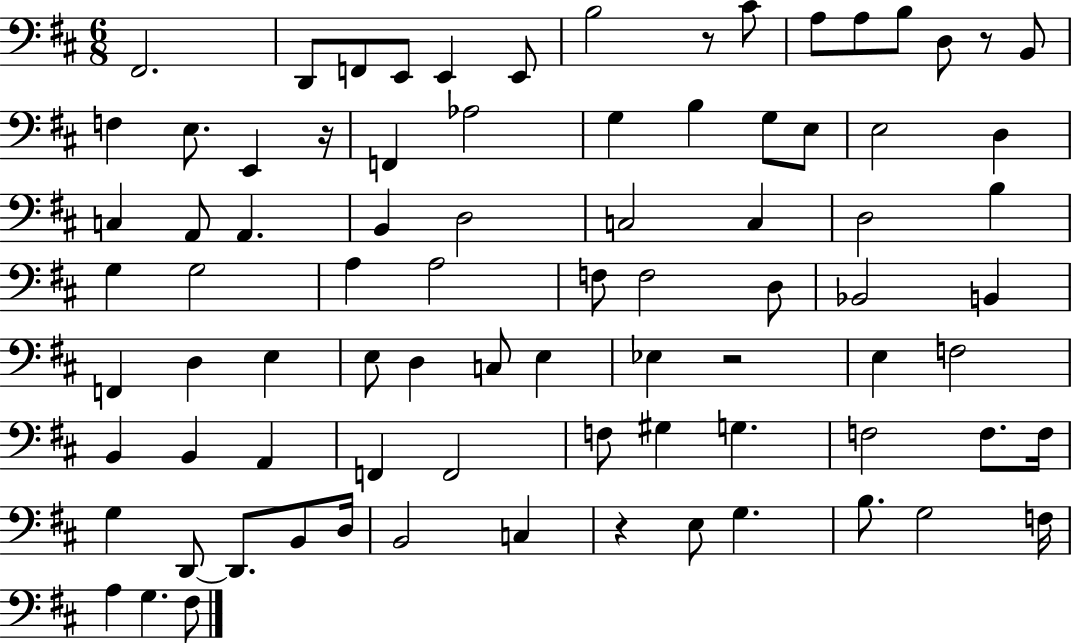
X:1
T:
M:6/8
L:1/8
K:D clef=bass
F,,6 | D,, =F,, E,, E,,2 E,, | B,4 z C | A, A, B, D, z B,, |
=F,2 E,3/2 E,,2 z/2 | =F,,2 _A,4 | G,2 B,2 G, E, | E,4 D,2 |
=C,2 A,, A,,3 | B,,2 D,4 | =C,4 =C,2 | D,4 B,2 |
G,2 G,4 | A,2 A,4 | =F, =F,4 D, | _B,,4 =B,,2 |
=F,,2 D,2 E,2 | E, D,2 =C, E,2 | _E,2 z4 | E,2 =F,4 |
B,,2 B,,2 A,,2 | =F,,2 =F,,4 | =F, ^G,2 =G,3 | =F,4 =F,3/2 =F,/2 |
G,2 D,,- D,,3/2 B,, D,/2 | B,,4 =C,2 | z2 E, G,3 | B,3/2 G,4 =F,/2 |
A,2 G,3 F, |]